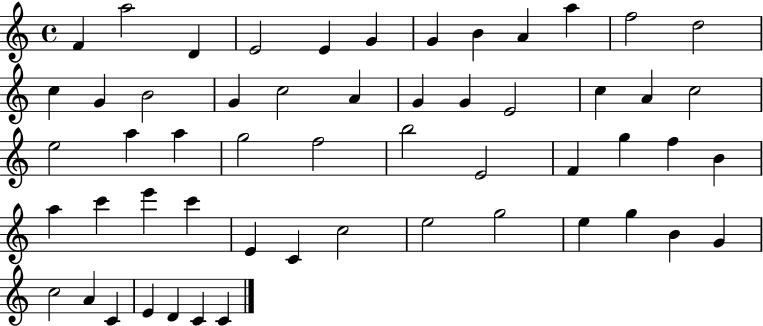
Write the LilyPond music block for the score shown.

{
  \clef treble
  \time 4/4
  \defaultTimeSignature
  \key c \major
  f'4 a''2 d'4 | e'2 e'4 g'4 | g'4 b'4 a'4 a''4 | f''2 d''2 | \break c''4 g'4 b'2 | g'4 c''2 a'4 | g'4 g'4 e'2 | c''4 a'4 c''2 | \break e''2 a''4 a''4 | g''2 f''2 | b''2 e'2 | f'4 g''4 f''4 b'4 | \break a''4 c'''4 e'''4 c'''4 | e'4 c'4 c''2 | e''2 g''2 | e''4 g''4 b'4 g'4 | \break c''2 a'4 c'4 | e'4 d'4 c'4 c'4 | \bar "|."
}